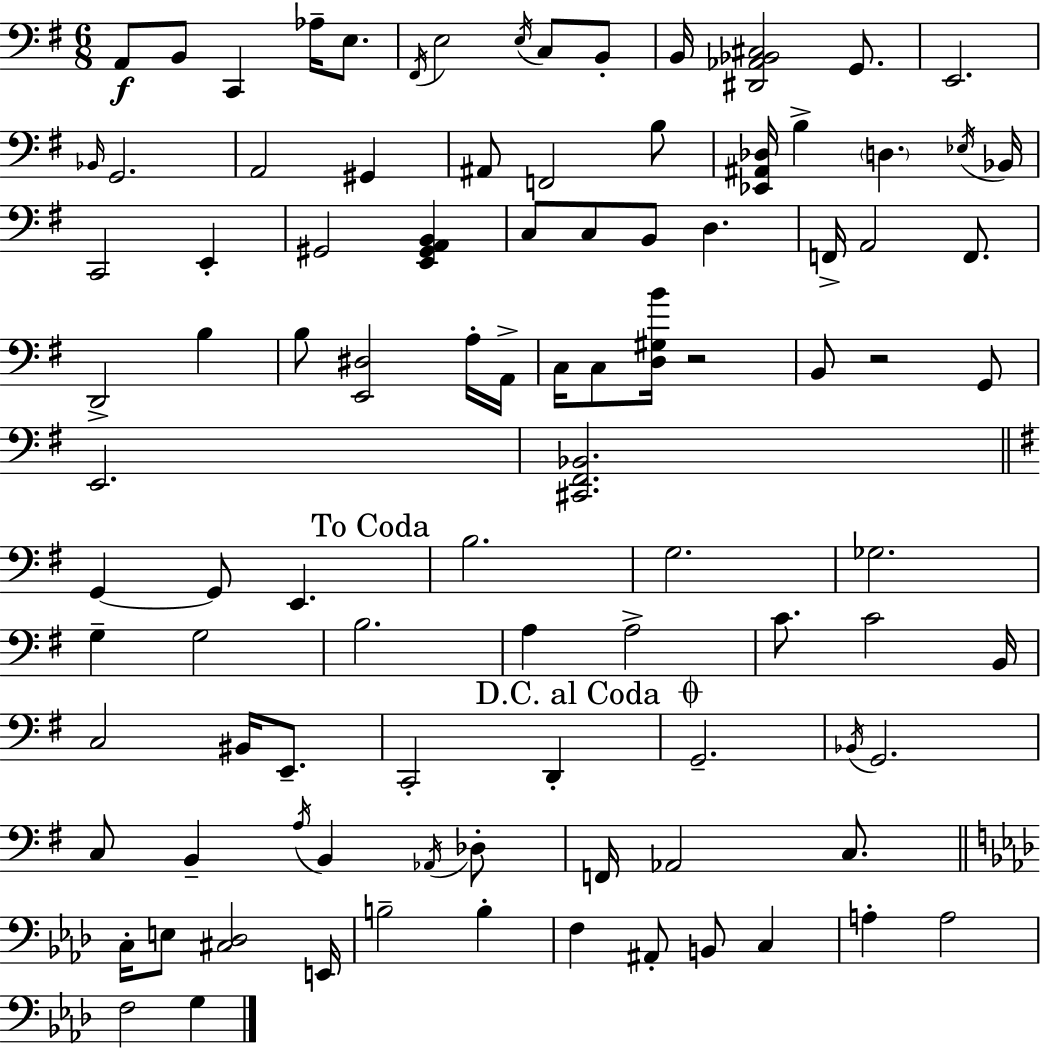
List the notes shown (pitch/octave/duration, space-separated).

A2/e B2/e C2/q Ab3/s E3/e. {F#2/s} E3/h {E3/s} C3/e B2/e B2/s [D#2,Ab2,Bb2,C#3]/h G2/e. E2/h. {Bb2/s} G2/h. A2/h G#2/q A#2/e F2/h B3/e [Eb2,A#2,Db3]/s B3/q D3/q. {Eb3/s} Bb2/s C2/h E2/q G#2/h [E2,G#2,A2,B2]/q C3/e C3/e B2/e D3/q. F2/s A2/h F2/e. D2/h B3/q B3/e [E2,D#3]/h A3/s A2/s C3/s C3/e [D3,G#3,B4]/s R/h B2/e R/h G2/e E2/h. [C#2,F#2,Bb2]/h. G2/q G2/e E2/q. B3/h. G3/h. Gb3/h. G3/q G3/h B3/h. A3/q A3/h C4/e. C4/h B2/s C3/h B#2/s E2/e. C2/h D2/q G2/h. {Bb2/s} G2/h. C3/e B2/q {A3/s} B2/q {Ab2/s} Db3/e F2/s Ab2/h C3/e. C3/s E3/e [C#3,Db3]/h E2/s B3/h B3/q F3/q A#2/e B2/e C3/q A3/q A3/h F3/h G3/q